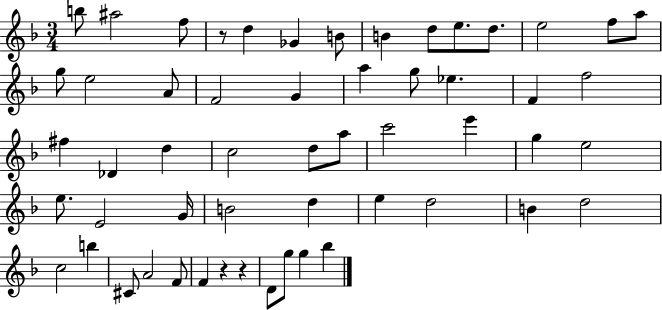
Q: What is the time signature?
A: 3/4